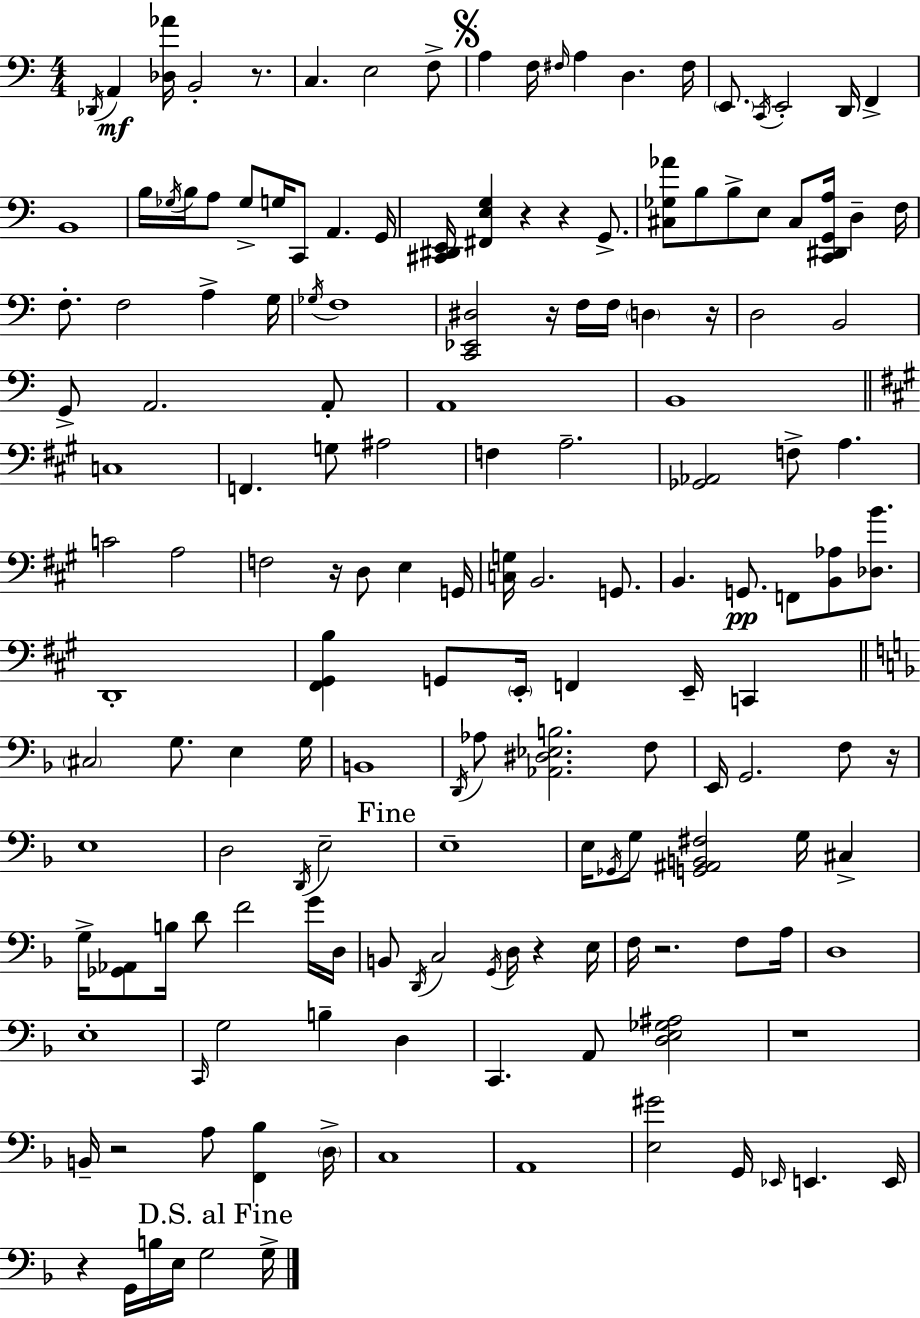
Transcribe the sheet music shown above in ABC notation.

X:1
T:
M:4/4
L:1/8
K:Am clef=bass
{/_D,,/2} !mf!A,,2 [_D,_A]/2 .B,,4 z3/2 | C,3 E,4 !accent!F, !segno!| A,2 F,/2 {^F,/2} A,2 D,3 ^F,/2 | E,,3/2 {/C,,/2} .E,,4 D,,/2 !accent!F,,2 |
B,,8 | B,/2 {/_G,/2} B,/2 A, !accent!_G, =G,/2 C,, A,,3 =G,,/2 | [^C,,^D,,E,,]/2 [^F,,E,G,]2 z2 z2 !accent!G,,3/2 | [^C,_G,_A] B, !accent!B, E, ^C, [=C,,^D,,=G,,=A,]/2 !tenuto!=D,2 F,/2 |
.F,3/2 F,4 !accent!A,2 G,/2 | {/_G,/2} F,8 | [C,,_E,,^D,]4 z/2 F,/2 F,/2 =D,2 z/2 | D,4 B,,4 |
!accent!G,, A,,6 .A,, | A,,8 | B,,8 ||
K:A clef=bass
=C,8 | =F,,3 =G, ^A,4 | =F,2 !tenuto!A,6 | [_G,,_A,,]4 !accent!=F, =A,3 |
=C4 A,4 | =F,4 z/2 D, E,2 =G,,/2 | [=C,=G,]/2 B,,6 =G,,3/2 | B,,3 !pp!=G,,3/2 =F,, [B,,_A,] [_D,B]3/2 |
.D,,8 | [F,,G,,B,]2 =G,, .E,,/2 =F,,2 !tenuto!E,,/2 =C,,2 ||
K:F clef=bass
^C,4 G,3/2 E,2 G,/2 | =B,,8 | {/D,,/2} _A, [_A,,^D,_E,=B,]6 F, | E,,/2 G,,6 F, z/2 |
E,8 | D,4 {/D,,/2} !tenuto!E,4 "^Fine"| !tenuto!E,8 | E,/2 {/_G,,/2} =G, [=G,,^A,,=B,,^F,]4 =G,/2 !accent!^C,2 |
!accent!G,/2 [_G,,_A,,] =B,/2 D F4 =G/2 D,/2 | =B,, {/D,,/2} C,4 {/G,,/2} D,/2 z2 E,/2 | F,/2 z6 F, A,/2 | D,8 |
.E,8 | {C,,/2} G,4 !tenuto!=B,2 D,2 | C,,3 A,, [D,E,_G,^A,]4 | z8 |
!tenuto!=B,,/2 z4 A, [F,,_B,]2 !accent!D,/2 | C,8 | A,,8 | [E,^G]4 =G,,/2 {_E,,/2} =E,,3 =E,,/2 |
z2 G,,/2 =B,/2 E,/2 G,4 !accent!G,/2 "^D.S. al Fine"|]